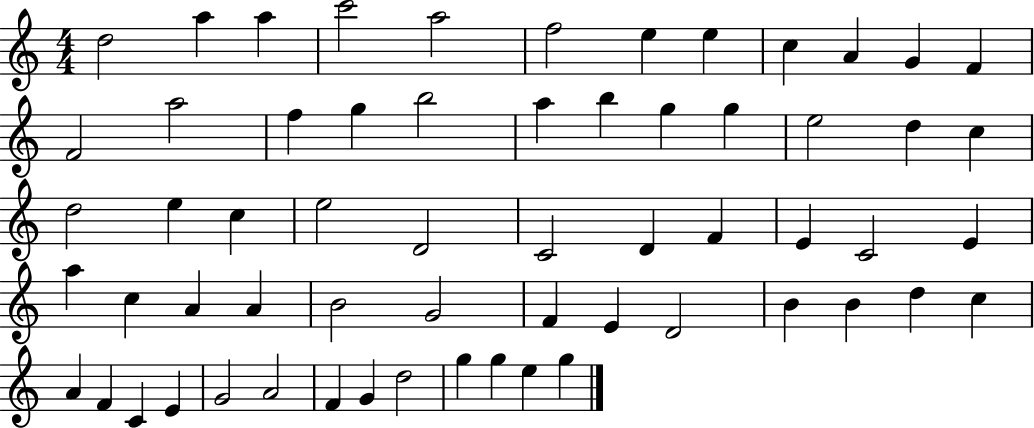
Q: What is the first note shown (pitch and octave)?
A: D5